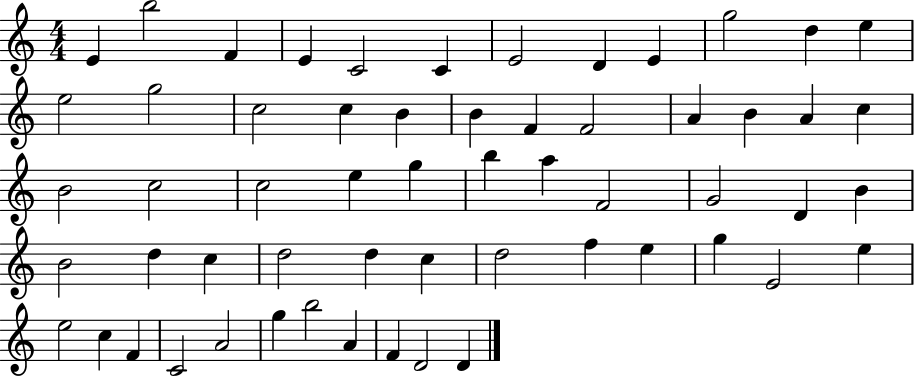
E4/q B5/h F4/q E4/q C4/h C4/q E4/h D4/q E4/q G5/h D5/q E5/q E5/h G5/h C5/h C5/q B4/q B4/q F4/q F4/h A4/q B4/q A4/q C5/q B4/h C5/h C5/h E5/q G5/q B5/q A5/q F4/h G4/h D4/q B4/q B4/h D5/q C5/q D5/h D5/q C5/q D5/h F5/q E5/q G5/q E4/h E5/q E5/h C5/q F4/q C4/h A4/h G5/q B5/h A4/q F4/q D4/h D4/q